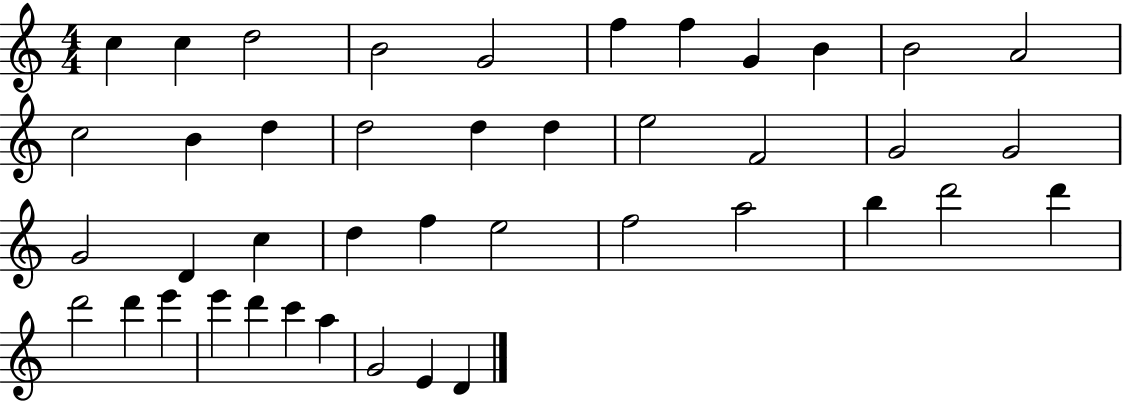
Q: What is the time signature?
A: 4/4